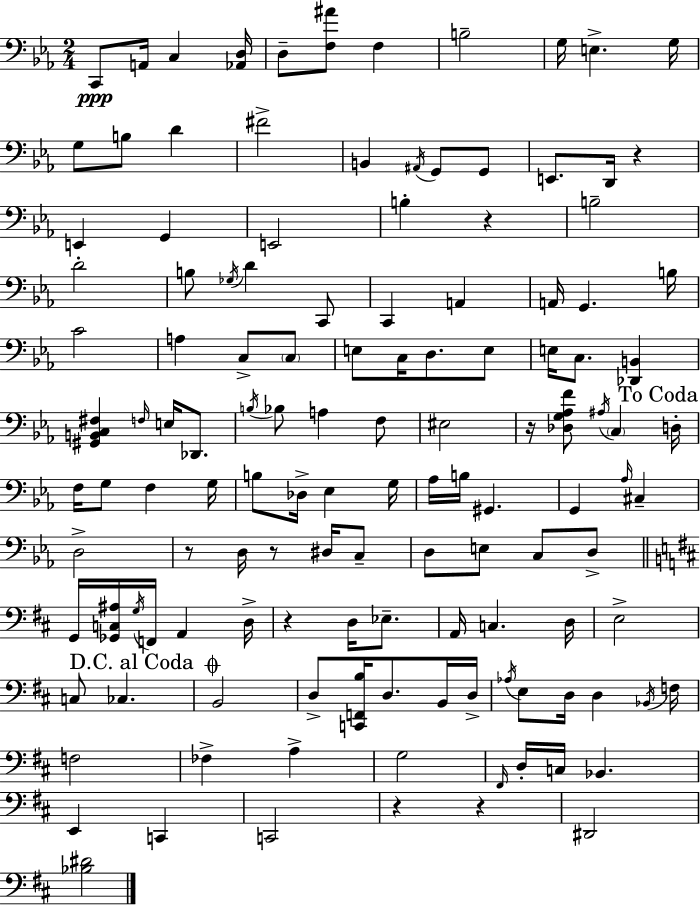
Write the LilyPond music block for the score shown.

{
  \clef bass
  \numericTimeSignature
  \time 2/4
  \key ees \major
  c,8\ppp a,16 c4 <aes, d>16 | d8-- <f ais'>8 f4 | b2-- | g16 e4.-> g16 | \break g8 b8 d'4 | fis'2-> | b,4 \acciaccatura { ais,16 } g,8 g,8 | e,8. d,16 r4 | \break e,4 g,4 | e,2 | b4-. r4 | b2-- | \break d'2-. | b8 \acciaccatura { ges16 } d'4 c,8 | c,4 a,4 | a,16 g,4. b16 | \break c'2 | a4 c8-> \parenthesize c8 | e8 c16 d8. e8 | e16 c8. <des, b,>4 | \break <gis, b, c fis>4 \grace { f16 } e16 des,8. | \acciaccatura { b16 } bes8 a4 f8 | eis2 | r16 <des g aes f'>8 \acciaccatura { ais16 } \parenthesize c4 d16-. | \break \once \override Score.RehearsalMark.break-visibility = #begin-of-line-invisible \once \override Score.RehearsalMark.self-alignment-X = #RIGHT \mark "To Coda" f16 g8 f4 g16 | b8 des16-> ees4 g16 | aes16 b16 gis,4. | g,4 \grace { aes16 } cis4-- | \break d2-> | r8 d16 r8 dis16 c8-- | d8 e8 c8 d8-> | \bar "||" \break \key b \minor g,16 <ges, c ais>16 \acciaccatura { g16 } f,16 a,4 d16-> | r4 d16 ees8.-- | a,16 c4. d16 | e2-> | \break c8 ces4. | \once \override Score.RehearsalMark.break-visibility = #begin-of-line-invisible \once \override Score.RehearsalMark.self-alignment-X = #RIGHT \mark "D.C. al Coda" <>^\markup { \musicglyph "scripts.coda" } b,2 | d8-> <c, f, b>16 d8. b,16 d16-> | \acciaccatura { aes16 } e8 d16 d4 \acciaccatura { bes,16 } f16 | \break f2 | fes4-> a4-> | g2 | \grace { fis,16 } d16-. c16 bes,4. | \break e,4 c,4 | c,2 | r4 r4 | dis,2 | \break <bes dis'>2 | \bar "|."
}